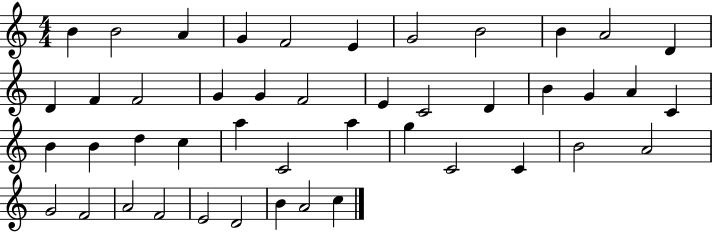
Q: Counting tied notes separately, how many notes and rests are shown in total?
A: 45